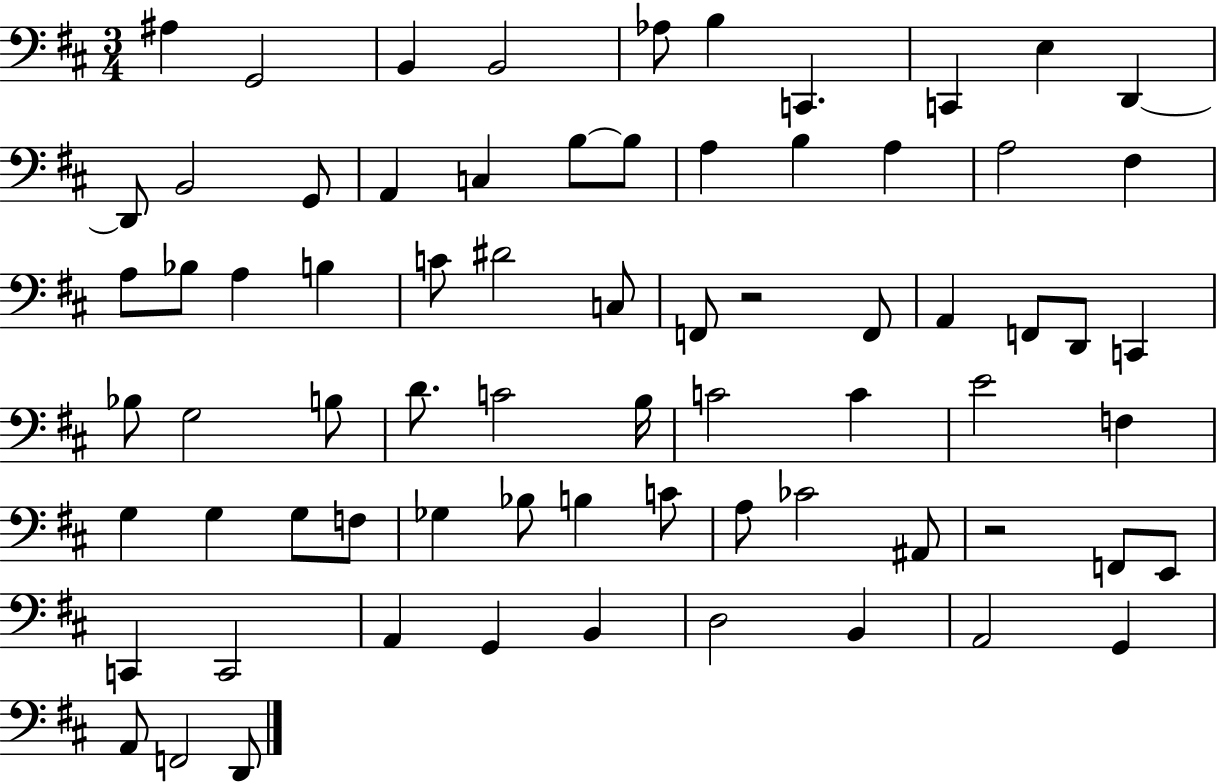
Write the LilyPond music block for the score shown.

{
  \clef bass
  \numericTimeSignature
  \time 3/4
  \key d \major
  ais4 g,2 | b,4 b,2 | aes8 b4 c,4. | c,4 e4 d,4~ | \break d,8 b,2 g,8 | a,4 c4 b8~ b8 | a4 b4 a4 | a2 fis4 | \break a8 bes8 a4 b4 | c'8 dis'2 c8 | f,8 r2 f,8 | a,4 f,8 d,8 c,4 | \break bes8 g2 b8 | d'8. c'2 b16 | c'2 c'4 | e'2 f4 | \break g4 g4 g8 f8 | ges4 bes8 b4 c'8 | a8 ces'2 ais,8 | r2 f,8 e,8 | \break c,4 c,2 | a,4 g,4 b,4 | d2 b,4 | a,2 g,4 | \break a,8 f,2 d,8 | \bar "|."
}